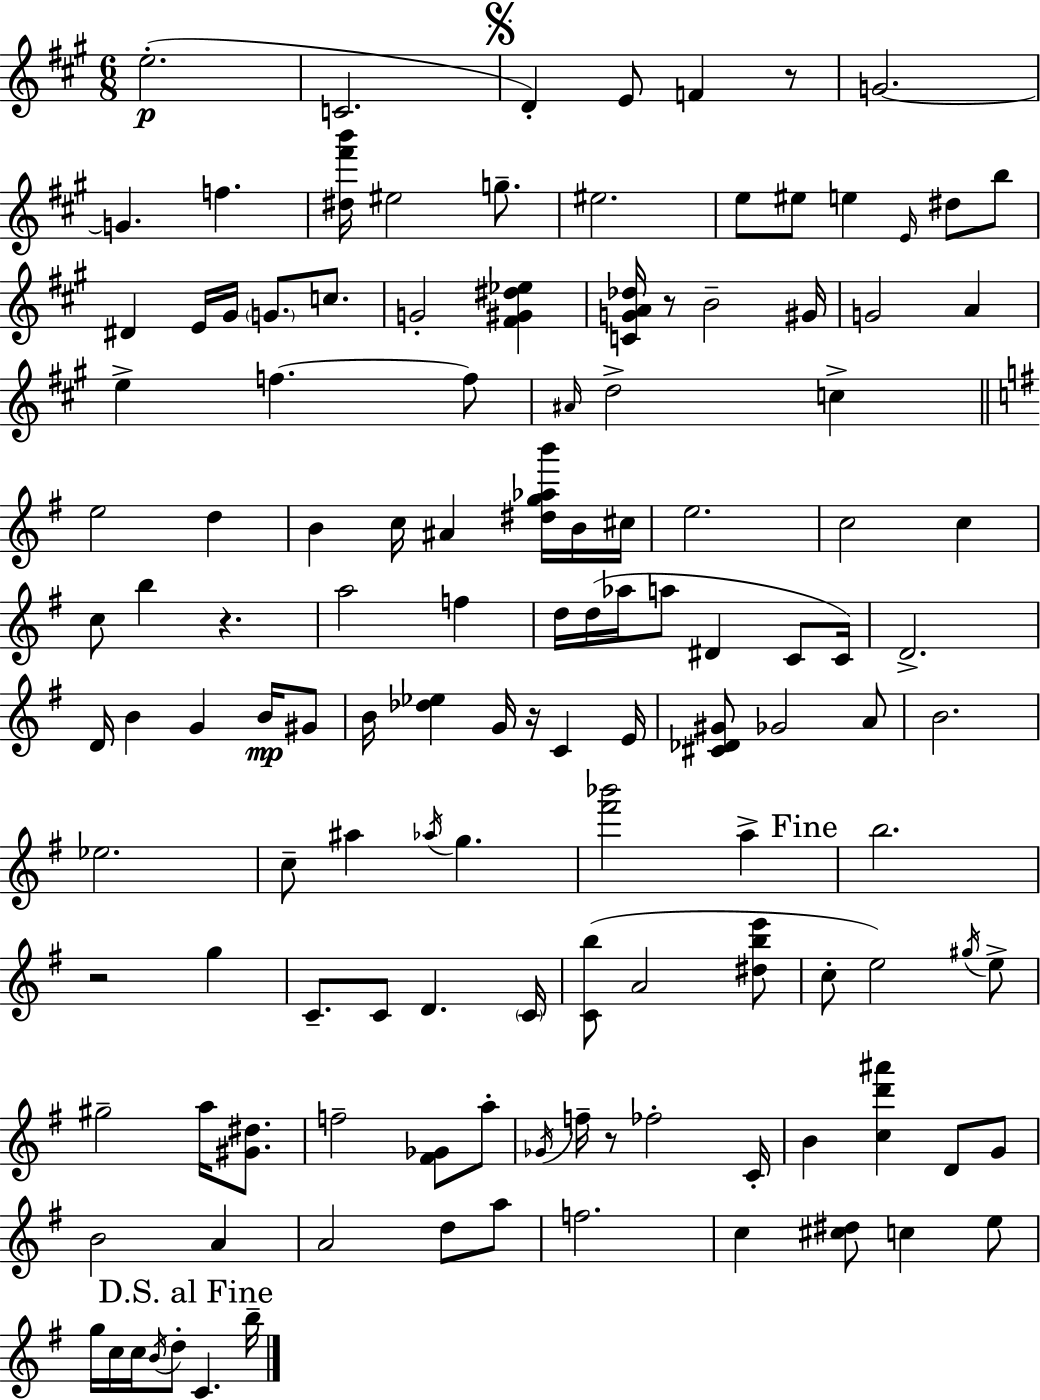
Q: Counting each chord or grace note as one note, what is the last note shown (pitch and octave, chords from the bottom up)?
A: B5